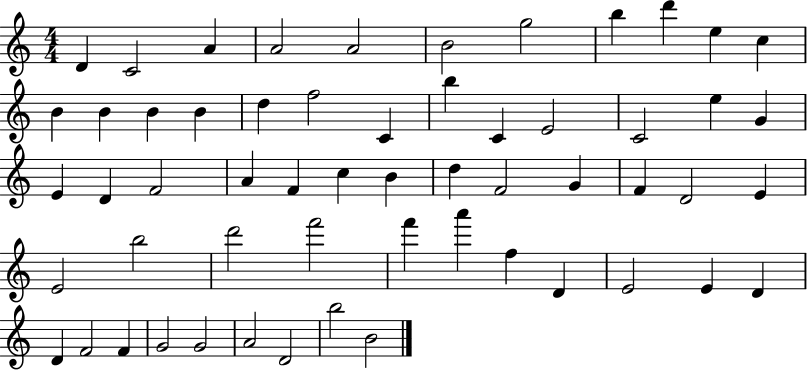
{
  \clef treble
  \numericTimeSignature
  \time 4/4
  \key c \major
  d'4 c'2 a'4 | a'2 a'2 | b'2 g''2 | b''4 d'''4 e''4 c''4 | \break b'4 b'4 b'4 b'4 | d''4 f''2 c'4 | b''4 c'4 e'2 | c'2 e''4 g'4 | \break e'4 d'4 f'2 | a'4 f'4 c''4 b'4 | d''4 f'2 g'4 | f'4 d'2 e'4 | \break e'2 b''2 | d'''2 f'''2 | f'''4 a'''4 f''4 d'4 | e'2 e'4 d'4 | \break d'4 f'2 f'4 | g'2 g'2 | a'2 d'2 | b''2 b'2 | \break \bar "|."
}